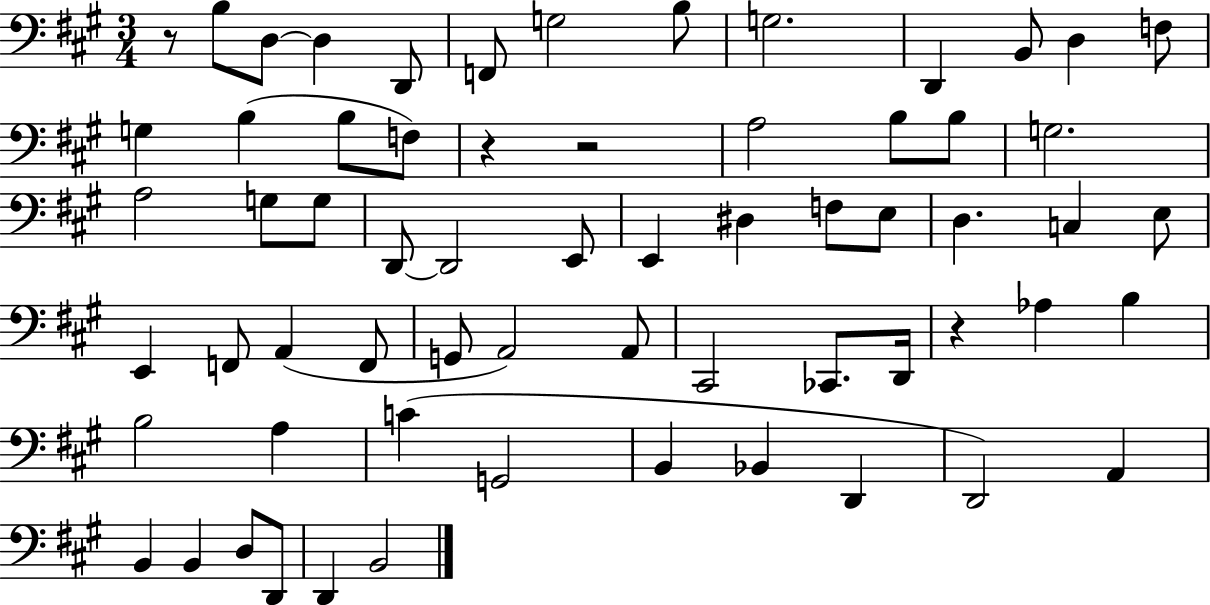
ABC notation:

X:1
T:
M:3/4
L:1/8
K:A clef=bass
z B, D,- D,2 D,, | =F,, =G,4 B, | =G,6 | D,,2 B,, D,2 =F, |
=G,2 (B,2 B, =F,) | z2 z4 | A,4 B, B, | =G,6 |
A,4 =G, =G, | D,,- D,,4 E,, | E,,2 ^D,2 =F, E, | D,3 =C,2 E, |
E,,2 =F,, (A,,2 =F,, | =G,, A,,4) A,, | C,,4 _C,,3/2 D,,/2 | z2 _A,2 B,2 |
B,4 A,2 | (=C2 =G,,4 | B,,2 _B,,2 D,,2 | D,,4) A,,2 |
B,,2 B,,2 D, D,, | D,,2 B,,4 |]